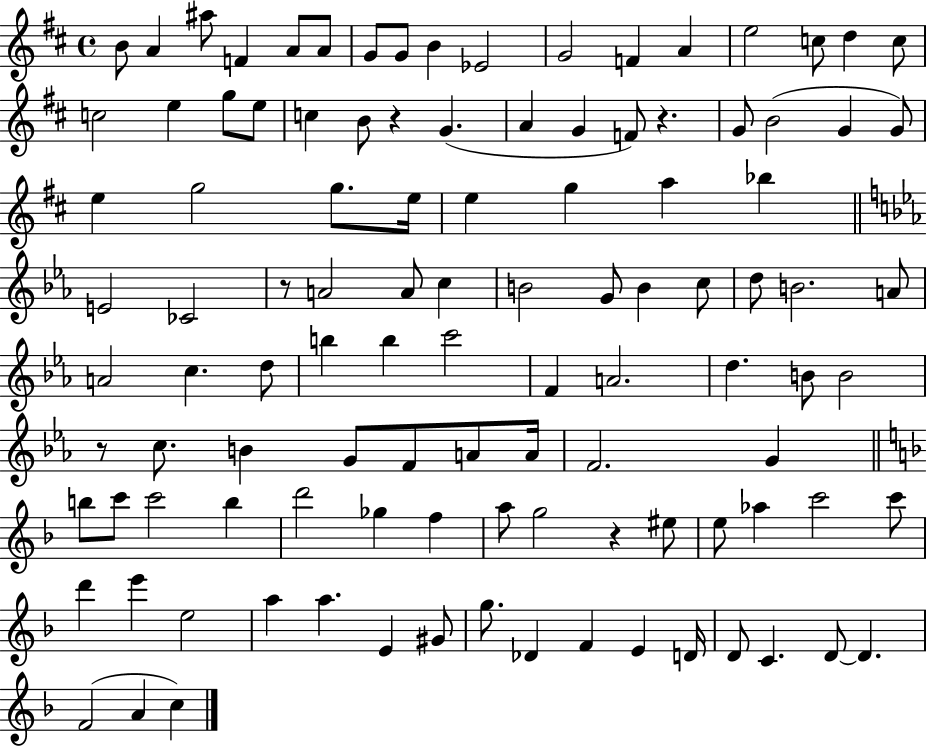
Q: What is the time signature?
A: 4/4